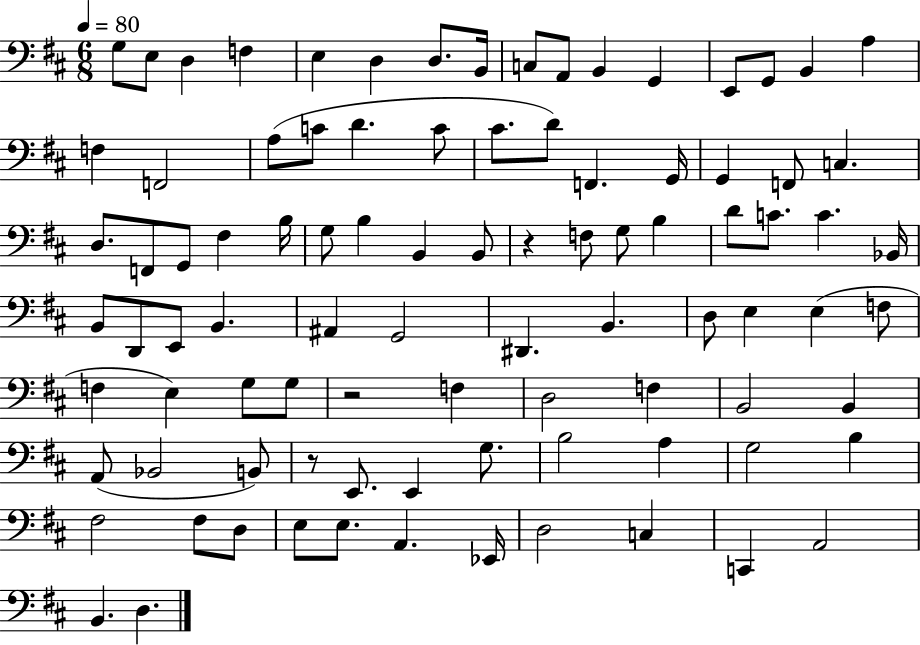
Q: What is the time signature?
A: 6/8